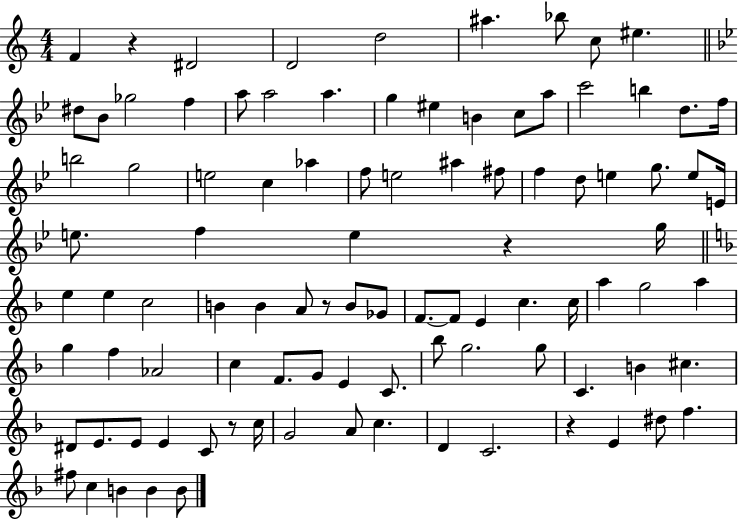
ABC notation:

X:1
T:
M:4/4
L:1/8
K:C
F2 z2 ^D4 | D4 d4 | ^a3 _b c ^e3 ||
K:Bb
^d B _g4 f2 | a a4 a3 | g2 ^e2 =B2 c a | c'4 =b2 d3/2 f/2 |
=b4 g4 | =e4 c2 _a2 | f =e4 ^a2 ^f | f2 d =e2 g3/2 =e =E/2 |
=e3/2 f2 =e2 z2 g/2 ||
K:F
e2 e2 c4 | =B2 =B2 A z =B _G | F3/2- F E2 c3 c/2 | a2 g4 a2 |
g2 f2 _A4 | c2 F3/2 G E2 C3/2 | b g6 g | C3 =B2 ^c3 |
^D E3/2 E E2 C z c/2 | G4 A c3 | D2 C6 | z2 E2 ^d f3 |
^f c2 =B2 =B2 =B |]